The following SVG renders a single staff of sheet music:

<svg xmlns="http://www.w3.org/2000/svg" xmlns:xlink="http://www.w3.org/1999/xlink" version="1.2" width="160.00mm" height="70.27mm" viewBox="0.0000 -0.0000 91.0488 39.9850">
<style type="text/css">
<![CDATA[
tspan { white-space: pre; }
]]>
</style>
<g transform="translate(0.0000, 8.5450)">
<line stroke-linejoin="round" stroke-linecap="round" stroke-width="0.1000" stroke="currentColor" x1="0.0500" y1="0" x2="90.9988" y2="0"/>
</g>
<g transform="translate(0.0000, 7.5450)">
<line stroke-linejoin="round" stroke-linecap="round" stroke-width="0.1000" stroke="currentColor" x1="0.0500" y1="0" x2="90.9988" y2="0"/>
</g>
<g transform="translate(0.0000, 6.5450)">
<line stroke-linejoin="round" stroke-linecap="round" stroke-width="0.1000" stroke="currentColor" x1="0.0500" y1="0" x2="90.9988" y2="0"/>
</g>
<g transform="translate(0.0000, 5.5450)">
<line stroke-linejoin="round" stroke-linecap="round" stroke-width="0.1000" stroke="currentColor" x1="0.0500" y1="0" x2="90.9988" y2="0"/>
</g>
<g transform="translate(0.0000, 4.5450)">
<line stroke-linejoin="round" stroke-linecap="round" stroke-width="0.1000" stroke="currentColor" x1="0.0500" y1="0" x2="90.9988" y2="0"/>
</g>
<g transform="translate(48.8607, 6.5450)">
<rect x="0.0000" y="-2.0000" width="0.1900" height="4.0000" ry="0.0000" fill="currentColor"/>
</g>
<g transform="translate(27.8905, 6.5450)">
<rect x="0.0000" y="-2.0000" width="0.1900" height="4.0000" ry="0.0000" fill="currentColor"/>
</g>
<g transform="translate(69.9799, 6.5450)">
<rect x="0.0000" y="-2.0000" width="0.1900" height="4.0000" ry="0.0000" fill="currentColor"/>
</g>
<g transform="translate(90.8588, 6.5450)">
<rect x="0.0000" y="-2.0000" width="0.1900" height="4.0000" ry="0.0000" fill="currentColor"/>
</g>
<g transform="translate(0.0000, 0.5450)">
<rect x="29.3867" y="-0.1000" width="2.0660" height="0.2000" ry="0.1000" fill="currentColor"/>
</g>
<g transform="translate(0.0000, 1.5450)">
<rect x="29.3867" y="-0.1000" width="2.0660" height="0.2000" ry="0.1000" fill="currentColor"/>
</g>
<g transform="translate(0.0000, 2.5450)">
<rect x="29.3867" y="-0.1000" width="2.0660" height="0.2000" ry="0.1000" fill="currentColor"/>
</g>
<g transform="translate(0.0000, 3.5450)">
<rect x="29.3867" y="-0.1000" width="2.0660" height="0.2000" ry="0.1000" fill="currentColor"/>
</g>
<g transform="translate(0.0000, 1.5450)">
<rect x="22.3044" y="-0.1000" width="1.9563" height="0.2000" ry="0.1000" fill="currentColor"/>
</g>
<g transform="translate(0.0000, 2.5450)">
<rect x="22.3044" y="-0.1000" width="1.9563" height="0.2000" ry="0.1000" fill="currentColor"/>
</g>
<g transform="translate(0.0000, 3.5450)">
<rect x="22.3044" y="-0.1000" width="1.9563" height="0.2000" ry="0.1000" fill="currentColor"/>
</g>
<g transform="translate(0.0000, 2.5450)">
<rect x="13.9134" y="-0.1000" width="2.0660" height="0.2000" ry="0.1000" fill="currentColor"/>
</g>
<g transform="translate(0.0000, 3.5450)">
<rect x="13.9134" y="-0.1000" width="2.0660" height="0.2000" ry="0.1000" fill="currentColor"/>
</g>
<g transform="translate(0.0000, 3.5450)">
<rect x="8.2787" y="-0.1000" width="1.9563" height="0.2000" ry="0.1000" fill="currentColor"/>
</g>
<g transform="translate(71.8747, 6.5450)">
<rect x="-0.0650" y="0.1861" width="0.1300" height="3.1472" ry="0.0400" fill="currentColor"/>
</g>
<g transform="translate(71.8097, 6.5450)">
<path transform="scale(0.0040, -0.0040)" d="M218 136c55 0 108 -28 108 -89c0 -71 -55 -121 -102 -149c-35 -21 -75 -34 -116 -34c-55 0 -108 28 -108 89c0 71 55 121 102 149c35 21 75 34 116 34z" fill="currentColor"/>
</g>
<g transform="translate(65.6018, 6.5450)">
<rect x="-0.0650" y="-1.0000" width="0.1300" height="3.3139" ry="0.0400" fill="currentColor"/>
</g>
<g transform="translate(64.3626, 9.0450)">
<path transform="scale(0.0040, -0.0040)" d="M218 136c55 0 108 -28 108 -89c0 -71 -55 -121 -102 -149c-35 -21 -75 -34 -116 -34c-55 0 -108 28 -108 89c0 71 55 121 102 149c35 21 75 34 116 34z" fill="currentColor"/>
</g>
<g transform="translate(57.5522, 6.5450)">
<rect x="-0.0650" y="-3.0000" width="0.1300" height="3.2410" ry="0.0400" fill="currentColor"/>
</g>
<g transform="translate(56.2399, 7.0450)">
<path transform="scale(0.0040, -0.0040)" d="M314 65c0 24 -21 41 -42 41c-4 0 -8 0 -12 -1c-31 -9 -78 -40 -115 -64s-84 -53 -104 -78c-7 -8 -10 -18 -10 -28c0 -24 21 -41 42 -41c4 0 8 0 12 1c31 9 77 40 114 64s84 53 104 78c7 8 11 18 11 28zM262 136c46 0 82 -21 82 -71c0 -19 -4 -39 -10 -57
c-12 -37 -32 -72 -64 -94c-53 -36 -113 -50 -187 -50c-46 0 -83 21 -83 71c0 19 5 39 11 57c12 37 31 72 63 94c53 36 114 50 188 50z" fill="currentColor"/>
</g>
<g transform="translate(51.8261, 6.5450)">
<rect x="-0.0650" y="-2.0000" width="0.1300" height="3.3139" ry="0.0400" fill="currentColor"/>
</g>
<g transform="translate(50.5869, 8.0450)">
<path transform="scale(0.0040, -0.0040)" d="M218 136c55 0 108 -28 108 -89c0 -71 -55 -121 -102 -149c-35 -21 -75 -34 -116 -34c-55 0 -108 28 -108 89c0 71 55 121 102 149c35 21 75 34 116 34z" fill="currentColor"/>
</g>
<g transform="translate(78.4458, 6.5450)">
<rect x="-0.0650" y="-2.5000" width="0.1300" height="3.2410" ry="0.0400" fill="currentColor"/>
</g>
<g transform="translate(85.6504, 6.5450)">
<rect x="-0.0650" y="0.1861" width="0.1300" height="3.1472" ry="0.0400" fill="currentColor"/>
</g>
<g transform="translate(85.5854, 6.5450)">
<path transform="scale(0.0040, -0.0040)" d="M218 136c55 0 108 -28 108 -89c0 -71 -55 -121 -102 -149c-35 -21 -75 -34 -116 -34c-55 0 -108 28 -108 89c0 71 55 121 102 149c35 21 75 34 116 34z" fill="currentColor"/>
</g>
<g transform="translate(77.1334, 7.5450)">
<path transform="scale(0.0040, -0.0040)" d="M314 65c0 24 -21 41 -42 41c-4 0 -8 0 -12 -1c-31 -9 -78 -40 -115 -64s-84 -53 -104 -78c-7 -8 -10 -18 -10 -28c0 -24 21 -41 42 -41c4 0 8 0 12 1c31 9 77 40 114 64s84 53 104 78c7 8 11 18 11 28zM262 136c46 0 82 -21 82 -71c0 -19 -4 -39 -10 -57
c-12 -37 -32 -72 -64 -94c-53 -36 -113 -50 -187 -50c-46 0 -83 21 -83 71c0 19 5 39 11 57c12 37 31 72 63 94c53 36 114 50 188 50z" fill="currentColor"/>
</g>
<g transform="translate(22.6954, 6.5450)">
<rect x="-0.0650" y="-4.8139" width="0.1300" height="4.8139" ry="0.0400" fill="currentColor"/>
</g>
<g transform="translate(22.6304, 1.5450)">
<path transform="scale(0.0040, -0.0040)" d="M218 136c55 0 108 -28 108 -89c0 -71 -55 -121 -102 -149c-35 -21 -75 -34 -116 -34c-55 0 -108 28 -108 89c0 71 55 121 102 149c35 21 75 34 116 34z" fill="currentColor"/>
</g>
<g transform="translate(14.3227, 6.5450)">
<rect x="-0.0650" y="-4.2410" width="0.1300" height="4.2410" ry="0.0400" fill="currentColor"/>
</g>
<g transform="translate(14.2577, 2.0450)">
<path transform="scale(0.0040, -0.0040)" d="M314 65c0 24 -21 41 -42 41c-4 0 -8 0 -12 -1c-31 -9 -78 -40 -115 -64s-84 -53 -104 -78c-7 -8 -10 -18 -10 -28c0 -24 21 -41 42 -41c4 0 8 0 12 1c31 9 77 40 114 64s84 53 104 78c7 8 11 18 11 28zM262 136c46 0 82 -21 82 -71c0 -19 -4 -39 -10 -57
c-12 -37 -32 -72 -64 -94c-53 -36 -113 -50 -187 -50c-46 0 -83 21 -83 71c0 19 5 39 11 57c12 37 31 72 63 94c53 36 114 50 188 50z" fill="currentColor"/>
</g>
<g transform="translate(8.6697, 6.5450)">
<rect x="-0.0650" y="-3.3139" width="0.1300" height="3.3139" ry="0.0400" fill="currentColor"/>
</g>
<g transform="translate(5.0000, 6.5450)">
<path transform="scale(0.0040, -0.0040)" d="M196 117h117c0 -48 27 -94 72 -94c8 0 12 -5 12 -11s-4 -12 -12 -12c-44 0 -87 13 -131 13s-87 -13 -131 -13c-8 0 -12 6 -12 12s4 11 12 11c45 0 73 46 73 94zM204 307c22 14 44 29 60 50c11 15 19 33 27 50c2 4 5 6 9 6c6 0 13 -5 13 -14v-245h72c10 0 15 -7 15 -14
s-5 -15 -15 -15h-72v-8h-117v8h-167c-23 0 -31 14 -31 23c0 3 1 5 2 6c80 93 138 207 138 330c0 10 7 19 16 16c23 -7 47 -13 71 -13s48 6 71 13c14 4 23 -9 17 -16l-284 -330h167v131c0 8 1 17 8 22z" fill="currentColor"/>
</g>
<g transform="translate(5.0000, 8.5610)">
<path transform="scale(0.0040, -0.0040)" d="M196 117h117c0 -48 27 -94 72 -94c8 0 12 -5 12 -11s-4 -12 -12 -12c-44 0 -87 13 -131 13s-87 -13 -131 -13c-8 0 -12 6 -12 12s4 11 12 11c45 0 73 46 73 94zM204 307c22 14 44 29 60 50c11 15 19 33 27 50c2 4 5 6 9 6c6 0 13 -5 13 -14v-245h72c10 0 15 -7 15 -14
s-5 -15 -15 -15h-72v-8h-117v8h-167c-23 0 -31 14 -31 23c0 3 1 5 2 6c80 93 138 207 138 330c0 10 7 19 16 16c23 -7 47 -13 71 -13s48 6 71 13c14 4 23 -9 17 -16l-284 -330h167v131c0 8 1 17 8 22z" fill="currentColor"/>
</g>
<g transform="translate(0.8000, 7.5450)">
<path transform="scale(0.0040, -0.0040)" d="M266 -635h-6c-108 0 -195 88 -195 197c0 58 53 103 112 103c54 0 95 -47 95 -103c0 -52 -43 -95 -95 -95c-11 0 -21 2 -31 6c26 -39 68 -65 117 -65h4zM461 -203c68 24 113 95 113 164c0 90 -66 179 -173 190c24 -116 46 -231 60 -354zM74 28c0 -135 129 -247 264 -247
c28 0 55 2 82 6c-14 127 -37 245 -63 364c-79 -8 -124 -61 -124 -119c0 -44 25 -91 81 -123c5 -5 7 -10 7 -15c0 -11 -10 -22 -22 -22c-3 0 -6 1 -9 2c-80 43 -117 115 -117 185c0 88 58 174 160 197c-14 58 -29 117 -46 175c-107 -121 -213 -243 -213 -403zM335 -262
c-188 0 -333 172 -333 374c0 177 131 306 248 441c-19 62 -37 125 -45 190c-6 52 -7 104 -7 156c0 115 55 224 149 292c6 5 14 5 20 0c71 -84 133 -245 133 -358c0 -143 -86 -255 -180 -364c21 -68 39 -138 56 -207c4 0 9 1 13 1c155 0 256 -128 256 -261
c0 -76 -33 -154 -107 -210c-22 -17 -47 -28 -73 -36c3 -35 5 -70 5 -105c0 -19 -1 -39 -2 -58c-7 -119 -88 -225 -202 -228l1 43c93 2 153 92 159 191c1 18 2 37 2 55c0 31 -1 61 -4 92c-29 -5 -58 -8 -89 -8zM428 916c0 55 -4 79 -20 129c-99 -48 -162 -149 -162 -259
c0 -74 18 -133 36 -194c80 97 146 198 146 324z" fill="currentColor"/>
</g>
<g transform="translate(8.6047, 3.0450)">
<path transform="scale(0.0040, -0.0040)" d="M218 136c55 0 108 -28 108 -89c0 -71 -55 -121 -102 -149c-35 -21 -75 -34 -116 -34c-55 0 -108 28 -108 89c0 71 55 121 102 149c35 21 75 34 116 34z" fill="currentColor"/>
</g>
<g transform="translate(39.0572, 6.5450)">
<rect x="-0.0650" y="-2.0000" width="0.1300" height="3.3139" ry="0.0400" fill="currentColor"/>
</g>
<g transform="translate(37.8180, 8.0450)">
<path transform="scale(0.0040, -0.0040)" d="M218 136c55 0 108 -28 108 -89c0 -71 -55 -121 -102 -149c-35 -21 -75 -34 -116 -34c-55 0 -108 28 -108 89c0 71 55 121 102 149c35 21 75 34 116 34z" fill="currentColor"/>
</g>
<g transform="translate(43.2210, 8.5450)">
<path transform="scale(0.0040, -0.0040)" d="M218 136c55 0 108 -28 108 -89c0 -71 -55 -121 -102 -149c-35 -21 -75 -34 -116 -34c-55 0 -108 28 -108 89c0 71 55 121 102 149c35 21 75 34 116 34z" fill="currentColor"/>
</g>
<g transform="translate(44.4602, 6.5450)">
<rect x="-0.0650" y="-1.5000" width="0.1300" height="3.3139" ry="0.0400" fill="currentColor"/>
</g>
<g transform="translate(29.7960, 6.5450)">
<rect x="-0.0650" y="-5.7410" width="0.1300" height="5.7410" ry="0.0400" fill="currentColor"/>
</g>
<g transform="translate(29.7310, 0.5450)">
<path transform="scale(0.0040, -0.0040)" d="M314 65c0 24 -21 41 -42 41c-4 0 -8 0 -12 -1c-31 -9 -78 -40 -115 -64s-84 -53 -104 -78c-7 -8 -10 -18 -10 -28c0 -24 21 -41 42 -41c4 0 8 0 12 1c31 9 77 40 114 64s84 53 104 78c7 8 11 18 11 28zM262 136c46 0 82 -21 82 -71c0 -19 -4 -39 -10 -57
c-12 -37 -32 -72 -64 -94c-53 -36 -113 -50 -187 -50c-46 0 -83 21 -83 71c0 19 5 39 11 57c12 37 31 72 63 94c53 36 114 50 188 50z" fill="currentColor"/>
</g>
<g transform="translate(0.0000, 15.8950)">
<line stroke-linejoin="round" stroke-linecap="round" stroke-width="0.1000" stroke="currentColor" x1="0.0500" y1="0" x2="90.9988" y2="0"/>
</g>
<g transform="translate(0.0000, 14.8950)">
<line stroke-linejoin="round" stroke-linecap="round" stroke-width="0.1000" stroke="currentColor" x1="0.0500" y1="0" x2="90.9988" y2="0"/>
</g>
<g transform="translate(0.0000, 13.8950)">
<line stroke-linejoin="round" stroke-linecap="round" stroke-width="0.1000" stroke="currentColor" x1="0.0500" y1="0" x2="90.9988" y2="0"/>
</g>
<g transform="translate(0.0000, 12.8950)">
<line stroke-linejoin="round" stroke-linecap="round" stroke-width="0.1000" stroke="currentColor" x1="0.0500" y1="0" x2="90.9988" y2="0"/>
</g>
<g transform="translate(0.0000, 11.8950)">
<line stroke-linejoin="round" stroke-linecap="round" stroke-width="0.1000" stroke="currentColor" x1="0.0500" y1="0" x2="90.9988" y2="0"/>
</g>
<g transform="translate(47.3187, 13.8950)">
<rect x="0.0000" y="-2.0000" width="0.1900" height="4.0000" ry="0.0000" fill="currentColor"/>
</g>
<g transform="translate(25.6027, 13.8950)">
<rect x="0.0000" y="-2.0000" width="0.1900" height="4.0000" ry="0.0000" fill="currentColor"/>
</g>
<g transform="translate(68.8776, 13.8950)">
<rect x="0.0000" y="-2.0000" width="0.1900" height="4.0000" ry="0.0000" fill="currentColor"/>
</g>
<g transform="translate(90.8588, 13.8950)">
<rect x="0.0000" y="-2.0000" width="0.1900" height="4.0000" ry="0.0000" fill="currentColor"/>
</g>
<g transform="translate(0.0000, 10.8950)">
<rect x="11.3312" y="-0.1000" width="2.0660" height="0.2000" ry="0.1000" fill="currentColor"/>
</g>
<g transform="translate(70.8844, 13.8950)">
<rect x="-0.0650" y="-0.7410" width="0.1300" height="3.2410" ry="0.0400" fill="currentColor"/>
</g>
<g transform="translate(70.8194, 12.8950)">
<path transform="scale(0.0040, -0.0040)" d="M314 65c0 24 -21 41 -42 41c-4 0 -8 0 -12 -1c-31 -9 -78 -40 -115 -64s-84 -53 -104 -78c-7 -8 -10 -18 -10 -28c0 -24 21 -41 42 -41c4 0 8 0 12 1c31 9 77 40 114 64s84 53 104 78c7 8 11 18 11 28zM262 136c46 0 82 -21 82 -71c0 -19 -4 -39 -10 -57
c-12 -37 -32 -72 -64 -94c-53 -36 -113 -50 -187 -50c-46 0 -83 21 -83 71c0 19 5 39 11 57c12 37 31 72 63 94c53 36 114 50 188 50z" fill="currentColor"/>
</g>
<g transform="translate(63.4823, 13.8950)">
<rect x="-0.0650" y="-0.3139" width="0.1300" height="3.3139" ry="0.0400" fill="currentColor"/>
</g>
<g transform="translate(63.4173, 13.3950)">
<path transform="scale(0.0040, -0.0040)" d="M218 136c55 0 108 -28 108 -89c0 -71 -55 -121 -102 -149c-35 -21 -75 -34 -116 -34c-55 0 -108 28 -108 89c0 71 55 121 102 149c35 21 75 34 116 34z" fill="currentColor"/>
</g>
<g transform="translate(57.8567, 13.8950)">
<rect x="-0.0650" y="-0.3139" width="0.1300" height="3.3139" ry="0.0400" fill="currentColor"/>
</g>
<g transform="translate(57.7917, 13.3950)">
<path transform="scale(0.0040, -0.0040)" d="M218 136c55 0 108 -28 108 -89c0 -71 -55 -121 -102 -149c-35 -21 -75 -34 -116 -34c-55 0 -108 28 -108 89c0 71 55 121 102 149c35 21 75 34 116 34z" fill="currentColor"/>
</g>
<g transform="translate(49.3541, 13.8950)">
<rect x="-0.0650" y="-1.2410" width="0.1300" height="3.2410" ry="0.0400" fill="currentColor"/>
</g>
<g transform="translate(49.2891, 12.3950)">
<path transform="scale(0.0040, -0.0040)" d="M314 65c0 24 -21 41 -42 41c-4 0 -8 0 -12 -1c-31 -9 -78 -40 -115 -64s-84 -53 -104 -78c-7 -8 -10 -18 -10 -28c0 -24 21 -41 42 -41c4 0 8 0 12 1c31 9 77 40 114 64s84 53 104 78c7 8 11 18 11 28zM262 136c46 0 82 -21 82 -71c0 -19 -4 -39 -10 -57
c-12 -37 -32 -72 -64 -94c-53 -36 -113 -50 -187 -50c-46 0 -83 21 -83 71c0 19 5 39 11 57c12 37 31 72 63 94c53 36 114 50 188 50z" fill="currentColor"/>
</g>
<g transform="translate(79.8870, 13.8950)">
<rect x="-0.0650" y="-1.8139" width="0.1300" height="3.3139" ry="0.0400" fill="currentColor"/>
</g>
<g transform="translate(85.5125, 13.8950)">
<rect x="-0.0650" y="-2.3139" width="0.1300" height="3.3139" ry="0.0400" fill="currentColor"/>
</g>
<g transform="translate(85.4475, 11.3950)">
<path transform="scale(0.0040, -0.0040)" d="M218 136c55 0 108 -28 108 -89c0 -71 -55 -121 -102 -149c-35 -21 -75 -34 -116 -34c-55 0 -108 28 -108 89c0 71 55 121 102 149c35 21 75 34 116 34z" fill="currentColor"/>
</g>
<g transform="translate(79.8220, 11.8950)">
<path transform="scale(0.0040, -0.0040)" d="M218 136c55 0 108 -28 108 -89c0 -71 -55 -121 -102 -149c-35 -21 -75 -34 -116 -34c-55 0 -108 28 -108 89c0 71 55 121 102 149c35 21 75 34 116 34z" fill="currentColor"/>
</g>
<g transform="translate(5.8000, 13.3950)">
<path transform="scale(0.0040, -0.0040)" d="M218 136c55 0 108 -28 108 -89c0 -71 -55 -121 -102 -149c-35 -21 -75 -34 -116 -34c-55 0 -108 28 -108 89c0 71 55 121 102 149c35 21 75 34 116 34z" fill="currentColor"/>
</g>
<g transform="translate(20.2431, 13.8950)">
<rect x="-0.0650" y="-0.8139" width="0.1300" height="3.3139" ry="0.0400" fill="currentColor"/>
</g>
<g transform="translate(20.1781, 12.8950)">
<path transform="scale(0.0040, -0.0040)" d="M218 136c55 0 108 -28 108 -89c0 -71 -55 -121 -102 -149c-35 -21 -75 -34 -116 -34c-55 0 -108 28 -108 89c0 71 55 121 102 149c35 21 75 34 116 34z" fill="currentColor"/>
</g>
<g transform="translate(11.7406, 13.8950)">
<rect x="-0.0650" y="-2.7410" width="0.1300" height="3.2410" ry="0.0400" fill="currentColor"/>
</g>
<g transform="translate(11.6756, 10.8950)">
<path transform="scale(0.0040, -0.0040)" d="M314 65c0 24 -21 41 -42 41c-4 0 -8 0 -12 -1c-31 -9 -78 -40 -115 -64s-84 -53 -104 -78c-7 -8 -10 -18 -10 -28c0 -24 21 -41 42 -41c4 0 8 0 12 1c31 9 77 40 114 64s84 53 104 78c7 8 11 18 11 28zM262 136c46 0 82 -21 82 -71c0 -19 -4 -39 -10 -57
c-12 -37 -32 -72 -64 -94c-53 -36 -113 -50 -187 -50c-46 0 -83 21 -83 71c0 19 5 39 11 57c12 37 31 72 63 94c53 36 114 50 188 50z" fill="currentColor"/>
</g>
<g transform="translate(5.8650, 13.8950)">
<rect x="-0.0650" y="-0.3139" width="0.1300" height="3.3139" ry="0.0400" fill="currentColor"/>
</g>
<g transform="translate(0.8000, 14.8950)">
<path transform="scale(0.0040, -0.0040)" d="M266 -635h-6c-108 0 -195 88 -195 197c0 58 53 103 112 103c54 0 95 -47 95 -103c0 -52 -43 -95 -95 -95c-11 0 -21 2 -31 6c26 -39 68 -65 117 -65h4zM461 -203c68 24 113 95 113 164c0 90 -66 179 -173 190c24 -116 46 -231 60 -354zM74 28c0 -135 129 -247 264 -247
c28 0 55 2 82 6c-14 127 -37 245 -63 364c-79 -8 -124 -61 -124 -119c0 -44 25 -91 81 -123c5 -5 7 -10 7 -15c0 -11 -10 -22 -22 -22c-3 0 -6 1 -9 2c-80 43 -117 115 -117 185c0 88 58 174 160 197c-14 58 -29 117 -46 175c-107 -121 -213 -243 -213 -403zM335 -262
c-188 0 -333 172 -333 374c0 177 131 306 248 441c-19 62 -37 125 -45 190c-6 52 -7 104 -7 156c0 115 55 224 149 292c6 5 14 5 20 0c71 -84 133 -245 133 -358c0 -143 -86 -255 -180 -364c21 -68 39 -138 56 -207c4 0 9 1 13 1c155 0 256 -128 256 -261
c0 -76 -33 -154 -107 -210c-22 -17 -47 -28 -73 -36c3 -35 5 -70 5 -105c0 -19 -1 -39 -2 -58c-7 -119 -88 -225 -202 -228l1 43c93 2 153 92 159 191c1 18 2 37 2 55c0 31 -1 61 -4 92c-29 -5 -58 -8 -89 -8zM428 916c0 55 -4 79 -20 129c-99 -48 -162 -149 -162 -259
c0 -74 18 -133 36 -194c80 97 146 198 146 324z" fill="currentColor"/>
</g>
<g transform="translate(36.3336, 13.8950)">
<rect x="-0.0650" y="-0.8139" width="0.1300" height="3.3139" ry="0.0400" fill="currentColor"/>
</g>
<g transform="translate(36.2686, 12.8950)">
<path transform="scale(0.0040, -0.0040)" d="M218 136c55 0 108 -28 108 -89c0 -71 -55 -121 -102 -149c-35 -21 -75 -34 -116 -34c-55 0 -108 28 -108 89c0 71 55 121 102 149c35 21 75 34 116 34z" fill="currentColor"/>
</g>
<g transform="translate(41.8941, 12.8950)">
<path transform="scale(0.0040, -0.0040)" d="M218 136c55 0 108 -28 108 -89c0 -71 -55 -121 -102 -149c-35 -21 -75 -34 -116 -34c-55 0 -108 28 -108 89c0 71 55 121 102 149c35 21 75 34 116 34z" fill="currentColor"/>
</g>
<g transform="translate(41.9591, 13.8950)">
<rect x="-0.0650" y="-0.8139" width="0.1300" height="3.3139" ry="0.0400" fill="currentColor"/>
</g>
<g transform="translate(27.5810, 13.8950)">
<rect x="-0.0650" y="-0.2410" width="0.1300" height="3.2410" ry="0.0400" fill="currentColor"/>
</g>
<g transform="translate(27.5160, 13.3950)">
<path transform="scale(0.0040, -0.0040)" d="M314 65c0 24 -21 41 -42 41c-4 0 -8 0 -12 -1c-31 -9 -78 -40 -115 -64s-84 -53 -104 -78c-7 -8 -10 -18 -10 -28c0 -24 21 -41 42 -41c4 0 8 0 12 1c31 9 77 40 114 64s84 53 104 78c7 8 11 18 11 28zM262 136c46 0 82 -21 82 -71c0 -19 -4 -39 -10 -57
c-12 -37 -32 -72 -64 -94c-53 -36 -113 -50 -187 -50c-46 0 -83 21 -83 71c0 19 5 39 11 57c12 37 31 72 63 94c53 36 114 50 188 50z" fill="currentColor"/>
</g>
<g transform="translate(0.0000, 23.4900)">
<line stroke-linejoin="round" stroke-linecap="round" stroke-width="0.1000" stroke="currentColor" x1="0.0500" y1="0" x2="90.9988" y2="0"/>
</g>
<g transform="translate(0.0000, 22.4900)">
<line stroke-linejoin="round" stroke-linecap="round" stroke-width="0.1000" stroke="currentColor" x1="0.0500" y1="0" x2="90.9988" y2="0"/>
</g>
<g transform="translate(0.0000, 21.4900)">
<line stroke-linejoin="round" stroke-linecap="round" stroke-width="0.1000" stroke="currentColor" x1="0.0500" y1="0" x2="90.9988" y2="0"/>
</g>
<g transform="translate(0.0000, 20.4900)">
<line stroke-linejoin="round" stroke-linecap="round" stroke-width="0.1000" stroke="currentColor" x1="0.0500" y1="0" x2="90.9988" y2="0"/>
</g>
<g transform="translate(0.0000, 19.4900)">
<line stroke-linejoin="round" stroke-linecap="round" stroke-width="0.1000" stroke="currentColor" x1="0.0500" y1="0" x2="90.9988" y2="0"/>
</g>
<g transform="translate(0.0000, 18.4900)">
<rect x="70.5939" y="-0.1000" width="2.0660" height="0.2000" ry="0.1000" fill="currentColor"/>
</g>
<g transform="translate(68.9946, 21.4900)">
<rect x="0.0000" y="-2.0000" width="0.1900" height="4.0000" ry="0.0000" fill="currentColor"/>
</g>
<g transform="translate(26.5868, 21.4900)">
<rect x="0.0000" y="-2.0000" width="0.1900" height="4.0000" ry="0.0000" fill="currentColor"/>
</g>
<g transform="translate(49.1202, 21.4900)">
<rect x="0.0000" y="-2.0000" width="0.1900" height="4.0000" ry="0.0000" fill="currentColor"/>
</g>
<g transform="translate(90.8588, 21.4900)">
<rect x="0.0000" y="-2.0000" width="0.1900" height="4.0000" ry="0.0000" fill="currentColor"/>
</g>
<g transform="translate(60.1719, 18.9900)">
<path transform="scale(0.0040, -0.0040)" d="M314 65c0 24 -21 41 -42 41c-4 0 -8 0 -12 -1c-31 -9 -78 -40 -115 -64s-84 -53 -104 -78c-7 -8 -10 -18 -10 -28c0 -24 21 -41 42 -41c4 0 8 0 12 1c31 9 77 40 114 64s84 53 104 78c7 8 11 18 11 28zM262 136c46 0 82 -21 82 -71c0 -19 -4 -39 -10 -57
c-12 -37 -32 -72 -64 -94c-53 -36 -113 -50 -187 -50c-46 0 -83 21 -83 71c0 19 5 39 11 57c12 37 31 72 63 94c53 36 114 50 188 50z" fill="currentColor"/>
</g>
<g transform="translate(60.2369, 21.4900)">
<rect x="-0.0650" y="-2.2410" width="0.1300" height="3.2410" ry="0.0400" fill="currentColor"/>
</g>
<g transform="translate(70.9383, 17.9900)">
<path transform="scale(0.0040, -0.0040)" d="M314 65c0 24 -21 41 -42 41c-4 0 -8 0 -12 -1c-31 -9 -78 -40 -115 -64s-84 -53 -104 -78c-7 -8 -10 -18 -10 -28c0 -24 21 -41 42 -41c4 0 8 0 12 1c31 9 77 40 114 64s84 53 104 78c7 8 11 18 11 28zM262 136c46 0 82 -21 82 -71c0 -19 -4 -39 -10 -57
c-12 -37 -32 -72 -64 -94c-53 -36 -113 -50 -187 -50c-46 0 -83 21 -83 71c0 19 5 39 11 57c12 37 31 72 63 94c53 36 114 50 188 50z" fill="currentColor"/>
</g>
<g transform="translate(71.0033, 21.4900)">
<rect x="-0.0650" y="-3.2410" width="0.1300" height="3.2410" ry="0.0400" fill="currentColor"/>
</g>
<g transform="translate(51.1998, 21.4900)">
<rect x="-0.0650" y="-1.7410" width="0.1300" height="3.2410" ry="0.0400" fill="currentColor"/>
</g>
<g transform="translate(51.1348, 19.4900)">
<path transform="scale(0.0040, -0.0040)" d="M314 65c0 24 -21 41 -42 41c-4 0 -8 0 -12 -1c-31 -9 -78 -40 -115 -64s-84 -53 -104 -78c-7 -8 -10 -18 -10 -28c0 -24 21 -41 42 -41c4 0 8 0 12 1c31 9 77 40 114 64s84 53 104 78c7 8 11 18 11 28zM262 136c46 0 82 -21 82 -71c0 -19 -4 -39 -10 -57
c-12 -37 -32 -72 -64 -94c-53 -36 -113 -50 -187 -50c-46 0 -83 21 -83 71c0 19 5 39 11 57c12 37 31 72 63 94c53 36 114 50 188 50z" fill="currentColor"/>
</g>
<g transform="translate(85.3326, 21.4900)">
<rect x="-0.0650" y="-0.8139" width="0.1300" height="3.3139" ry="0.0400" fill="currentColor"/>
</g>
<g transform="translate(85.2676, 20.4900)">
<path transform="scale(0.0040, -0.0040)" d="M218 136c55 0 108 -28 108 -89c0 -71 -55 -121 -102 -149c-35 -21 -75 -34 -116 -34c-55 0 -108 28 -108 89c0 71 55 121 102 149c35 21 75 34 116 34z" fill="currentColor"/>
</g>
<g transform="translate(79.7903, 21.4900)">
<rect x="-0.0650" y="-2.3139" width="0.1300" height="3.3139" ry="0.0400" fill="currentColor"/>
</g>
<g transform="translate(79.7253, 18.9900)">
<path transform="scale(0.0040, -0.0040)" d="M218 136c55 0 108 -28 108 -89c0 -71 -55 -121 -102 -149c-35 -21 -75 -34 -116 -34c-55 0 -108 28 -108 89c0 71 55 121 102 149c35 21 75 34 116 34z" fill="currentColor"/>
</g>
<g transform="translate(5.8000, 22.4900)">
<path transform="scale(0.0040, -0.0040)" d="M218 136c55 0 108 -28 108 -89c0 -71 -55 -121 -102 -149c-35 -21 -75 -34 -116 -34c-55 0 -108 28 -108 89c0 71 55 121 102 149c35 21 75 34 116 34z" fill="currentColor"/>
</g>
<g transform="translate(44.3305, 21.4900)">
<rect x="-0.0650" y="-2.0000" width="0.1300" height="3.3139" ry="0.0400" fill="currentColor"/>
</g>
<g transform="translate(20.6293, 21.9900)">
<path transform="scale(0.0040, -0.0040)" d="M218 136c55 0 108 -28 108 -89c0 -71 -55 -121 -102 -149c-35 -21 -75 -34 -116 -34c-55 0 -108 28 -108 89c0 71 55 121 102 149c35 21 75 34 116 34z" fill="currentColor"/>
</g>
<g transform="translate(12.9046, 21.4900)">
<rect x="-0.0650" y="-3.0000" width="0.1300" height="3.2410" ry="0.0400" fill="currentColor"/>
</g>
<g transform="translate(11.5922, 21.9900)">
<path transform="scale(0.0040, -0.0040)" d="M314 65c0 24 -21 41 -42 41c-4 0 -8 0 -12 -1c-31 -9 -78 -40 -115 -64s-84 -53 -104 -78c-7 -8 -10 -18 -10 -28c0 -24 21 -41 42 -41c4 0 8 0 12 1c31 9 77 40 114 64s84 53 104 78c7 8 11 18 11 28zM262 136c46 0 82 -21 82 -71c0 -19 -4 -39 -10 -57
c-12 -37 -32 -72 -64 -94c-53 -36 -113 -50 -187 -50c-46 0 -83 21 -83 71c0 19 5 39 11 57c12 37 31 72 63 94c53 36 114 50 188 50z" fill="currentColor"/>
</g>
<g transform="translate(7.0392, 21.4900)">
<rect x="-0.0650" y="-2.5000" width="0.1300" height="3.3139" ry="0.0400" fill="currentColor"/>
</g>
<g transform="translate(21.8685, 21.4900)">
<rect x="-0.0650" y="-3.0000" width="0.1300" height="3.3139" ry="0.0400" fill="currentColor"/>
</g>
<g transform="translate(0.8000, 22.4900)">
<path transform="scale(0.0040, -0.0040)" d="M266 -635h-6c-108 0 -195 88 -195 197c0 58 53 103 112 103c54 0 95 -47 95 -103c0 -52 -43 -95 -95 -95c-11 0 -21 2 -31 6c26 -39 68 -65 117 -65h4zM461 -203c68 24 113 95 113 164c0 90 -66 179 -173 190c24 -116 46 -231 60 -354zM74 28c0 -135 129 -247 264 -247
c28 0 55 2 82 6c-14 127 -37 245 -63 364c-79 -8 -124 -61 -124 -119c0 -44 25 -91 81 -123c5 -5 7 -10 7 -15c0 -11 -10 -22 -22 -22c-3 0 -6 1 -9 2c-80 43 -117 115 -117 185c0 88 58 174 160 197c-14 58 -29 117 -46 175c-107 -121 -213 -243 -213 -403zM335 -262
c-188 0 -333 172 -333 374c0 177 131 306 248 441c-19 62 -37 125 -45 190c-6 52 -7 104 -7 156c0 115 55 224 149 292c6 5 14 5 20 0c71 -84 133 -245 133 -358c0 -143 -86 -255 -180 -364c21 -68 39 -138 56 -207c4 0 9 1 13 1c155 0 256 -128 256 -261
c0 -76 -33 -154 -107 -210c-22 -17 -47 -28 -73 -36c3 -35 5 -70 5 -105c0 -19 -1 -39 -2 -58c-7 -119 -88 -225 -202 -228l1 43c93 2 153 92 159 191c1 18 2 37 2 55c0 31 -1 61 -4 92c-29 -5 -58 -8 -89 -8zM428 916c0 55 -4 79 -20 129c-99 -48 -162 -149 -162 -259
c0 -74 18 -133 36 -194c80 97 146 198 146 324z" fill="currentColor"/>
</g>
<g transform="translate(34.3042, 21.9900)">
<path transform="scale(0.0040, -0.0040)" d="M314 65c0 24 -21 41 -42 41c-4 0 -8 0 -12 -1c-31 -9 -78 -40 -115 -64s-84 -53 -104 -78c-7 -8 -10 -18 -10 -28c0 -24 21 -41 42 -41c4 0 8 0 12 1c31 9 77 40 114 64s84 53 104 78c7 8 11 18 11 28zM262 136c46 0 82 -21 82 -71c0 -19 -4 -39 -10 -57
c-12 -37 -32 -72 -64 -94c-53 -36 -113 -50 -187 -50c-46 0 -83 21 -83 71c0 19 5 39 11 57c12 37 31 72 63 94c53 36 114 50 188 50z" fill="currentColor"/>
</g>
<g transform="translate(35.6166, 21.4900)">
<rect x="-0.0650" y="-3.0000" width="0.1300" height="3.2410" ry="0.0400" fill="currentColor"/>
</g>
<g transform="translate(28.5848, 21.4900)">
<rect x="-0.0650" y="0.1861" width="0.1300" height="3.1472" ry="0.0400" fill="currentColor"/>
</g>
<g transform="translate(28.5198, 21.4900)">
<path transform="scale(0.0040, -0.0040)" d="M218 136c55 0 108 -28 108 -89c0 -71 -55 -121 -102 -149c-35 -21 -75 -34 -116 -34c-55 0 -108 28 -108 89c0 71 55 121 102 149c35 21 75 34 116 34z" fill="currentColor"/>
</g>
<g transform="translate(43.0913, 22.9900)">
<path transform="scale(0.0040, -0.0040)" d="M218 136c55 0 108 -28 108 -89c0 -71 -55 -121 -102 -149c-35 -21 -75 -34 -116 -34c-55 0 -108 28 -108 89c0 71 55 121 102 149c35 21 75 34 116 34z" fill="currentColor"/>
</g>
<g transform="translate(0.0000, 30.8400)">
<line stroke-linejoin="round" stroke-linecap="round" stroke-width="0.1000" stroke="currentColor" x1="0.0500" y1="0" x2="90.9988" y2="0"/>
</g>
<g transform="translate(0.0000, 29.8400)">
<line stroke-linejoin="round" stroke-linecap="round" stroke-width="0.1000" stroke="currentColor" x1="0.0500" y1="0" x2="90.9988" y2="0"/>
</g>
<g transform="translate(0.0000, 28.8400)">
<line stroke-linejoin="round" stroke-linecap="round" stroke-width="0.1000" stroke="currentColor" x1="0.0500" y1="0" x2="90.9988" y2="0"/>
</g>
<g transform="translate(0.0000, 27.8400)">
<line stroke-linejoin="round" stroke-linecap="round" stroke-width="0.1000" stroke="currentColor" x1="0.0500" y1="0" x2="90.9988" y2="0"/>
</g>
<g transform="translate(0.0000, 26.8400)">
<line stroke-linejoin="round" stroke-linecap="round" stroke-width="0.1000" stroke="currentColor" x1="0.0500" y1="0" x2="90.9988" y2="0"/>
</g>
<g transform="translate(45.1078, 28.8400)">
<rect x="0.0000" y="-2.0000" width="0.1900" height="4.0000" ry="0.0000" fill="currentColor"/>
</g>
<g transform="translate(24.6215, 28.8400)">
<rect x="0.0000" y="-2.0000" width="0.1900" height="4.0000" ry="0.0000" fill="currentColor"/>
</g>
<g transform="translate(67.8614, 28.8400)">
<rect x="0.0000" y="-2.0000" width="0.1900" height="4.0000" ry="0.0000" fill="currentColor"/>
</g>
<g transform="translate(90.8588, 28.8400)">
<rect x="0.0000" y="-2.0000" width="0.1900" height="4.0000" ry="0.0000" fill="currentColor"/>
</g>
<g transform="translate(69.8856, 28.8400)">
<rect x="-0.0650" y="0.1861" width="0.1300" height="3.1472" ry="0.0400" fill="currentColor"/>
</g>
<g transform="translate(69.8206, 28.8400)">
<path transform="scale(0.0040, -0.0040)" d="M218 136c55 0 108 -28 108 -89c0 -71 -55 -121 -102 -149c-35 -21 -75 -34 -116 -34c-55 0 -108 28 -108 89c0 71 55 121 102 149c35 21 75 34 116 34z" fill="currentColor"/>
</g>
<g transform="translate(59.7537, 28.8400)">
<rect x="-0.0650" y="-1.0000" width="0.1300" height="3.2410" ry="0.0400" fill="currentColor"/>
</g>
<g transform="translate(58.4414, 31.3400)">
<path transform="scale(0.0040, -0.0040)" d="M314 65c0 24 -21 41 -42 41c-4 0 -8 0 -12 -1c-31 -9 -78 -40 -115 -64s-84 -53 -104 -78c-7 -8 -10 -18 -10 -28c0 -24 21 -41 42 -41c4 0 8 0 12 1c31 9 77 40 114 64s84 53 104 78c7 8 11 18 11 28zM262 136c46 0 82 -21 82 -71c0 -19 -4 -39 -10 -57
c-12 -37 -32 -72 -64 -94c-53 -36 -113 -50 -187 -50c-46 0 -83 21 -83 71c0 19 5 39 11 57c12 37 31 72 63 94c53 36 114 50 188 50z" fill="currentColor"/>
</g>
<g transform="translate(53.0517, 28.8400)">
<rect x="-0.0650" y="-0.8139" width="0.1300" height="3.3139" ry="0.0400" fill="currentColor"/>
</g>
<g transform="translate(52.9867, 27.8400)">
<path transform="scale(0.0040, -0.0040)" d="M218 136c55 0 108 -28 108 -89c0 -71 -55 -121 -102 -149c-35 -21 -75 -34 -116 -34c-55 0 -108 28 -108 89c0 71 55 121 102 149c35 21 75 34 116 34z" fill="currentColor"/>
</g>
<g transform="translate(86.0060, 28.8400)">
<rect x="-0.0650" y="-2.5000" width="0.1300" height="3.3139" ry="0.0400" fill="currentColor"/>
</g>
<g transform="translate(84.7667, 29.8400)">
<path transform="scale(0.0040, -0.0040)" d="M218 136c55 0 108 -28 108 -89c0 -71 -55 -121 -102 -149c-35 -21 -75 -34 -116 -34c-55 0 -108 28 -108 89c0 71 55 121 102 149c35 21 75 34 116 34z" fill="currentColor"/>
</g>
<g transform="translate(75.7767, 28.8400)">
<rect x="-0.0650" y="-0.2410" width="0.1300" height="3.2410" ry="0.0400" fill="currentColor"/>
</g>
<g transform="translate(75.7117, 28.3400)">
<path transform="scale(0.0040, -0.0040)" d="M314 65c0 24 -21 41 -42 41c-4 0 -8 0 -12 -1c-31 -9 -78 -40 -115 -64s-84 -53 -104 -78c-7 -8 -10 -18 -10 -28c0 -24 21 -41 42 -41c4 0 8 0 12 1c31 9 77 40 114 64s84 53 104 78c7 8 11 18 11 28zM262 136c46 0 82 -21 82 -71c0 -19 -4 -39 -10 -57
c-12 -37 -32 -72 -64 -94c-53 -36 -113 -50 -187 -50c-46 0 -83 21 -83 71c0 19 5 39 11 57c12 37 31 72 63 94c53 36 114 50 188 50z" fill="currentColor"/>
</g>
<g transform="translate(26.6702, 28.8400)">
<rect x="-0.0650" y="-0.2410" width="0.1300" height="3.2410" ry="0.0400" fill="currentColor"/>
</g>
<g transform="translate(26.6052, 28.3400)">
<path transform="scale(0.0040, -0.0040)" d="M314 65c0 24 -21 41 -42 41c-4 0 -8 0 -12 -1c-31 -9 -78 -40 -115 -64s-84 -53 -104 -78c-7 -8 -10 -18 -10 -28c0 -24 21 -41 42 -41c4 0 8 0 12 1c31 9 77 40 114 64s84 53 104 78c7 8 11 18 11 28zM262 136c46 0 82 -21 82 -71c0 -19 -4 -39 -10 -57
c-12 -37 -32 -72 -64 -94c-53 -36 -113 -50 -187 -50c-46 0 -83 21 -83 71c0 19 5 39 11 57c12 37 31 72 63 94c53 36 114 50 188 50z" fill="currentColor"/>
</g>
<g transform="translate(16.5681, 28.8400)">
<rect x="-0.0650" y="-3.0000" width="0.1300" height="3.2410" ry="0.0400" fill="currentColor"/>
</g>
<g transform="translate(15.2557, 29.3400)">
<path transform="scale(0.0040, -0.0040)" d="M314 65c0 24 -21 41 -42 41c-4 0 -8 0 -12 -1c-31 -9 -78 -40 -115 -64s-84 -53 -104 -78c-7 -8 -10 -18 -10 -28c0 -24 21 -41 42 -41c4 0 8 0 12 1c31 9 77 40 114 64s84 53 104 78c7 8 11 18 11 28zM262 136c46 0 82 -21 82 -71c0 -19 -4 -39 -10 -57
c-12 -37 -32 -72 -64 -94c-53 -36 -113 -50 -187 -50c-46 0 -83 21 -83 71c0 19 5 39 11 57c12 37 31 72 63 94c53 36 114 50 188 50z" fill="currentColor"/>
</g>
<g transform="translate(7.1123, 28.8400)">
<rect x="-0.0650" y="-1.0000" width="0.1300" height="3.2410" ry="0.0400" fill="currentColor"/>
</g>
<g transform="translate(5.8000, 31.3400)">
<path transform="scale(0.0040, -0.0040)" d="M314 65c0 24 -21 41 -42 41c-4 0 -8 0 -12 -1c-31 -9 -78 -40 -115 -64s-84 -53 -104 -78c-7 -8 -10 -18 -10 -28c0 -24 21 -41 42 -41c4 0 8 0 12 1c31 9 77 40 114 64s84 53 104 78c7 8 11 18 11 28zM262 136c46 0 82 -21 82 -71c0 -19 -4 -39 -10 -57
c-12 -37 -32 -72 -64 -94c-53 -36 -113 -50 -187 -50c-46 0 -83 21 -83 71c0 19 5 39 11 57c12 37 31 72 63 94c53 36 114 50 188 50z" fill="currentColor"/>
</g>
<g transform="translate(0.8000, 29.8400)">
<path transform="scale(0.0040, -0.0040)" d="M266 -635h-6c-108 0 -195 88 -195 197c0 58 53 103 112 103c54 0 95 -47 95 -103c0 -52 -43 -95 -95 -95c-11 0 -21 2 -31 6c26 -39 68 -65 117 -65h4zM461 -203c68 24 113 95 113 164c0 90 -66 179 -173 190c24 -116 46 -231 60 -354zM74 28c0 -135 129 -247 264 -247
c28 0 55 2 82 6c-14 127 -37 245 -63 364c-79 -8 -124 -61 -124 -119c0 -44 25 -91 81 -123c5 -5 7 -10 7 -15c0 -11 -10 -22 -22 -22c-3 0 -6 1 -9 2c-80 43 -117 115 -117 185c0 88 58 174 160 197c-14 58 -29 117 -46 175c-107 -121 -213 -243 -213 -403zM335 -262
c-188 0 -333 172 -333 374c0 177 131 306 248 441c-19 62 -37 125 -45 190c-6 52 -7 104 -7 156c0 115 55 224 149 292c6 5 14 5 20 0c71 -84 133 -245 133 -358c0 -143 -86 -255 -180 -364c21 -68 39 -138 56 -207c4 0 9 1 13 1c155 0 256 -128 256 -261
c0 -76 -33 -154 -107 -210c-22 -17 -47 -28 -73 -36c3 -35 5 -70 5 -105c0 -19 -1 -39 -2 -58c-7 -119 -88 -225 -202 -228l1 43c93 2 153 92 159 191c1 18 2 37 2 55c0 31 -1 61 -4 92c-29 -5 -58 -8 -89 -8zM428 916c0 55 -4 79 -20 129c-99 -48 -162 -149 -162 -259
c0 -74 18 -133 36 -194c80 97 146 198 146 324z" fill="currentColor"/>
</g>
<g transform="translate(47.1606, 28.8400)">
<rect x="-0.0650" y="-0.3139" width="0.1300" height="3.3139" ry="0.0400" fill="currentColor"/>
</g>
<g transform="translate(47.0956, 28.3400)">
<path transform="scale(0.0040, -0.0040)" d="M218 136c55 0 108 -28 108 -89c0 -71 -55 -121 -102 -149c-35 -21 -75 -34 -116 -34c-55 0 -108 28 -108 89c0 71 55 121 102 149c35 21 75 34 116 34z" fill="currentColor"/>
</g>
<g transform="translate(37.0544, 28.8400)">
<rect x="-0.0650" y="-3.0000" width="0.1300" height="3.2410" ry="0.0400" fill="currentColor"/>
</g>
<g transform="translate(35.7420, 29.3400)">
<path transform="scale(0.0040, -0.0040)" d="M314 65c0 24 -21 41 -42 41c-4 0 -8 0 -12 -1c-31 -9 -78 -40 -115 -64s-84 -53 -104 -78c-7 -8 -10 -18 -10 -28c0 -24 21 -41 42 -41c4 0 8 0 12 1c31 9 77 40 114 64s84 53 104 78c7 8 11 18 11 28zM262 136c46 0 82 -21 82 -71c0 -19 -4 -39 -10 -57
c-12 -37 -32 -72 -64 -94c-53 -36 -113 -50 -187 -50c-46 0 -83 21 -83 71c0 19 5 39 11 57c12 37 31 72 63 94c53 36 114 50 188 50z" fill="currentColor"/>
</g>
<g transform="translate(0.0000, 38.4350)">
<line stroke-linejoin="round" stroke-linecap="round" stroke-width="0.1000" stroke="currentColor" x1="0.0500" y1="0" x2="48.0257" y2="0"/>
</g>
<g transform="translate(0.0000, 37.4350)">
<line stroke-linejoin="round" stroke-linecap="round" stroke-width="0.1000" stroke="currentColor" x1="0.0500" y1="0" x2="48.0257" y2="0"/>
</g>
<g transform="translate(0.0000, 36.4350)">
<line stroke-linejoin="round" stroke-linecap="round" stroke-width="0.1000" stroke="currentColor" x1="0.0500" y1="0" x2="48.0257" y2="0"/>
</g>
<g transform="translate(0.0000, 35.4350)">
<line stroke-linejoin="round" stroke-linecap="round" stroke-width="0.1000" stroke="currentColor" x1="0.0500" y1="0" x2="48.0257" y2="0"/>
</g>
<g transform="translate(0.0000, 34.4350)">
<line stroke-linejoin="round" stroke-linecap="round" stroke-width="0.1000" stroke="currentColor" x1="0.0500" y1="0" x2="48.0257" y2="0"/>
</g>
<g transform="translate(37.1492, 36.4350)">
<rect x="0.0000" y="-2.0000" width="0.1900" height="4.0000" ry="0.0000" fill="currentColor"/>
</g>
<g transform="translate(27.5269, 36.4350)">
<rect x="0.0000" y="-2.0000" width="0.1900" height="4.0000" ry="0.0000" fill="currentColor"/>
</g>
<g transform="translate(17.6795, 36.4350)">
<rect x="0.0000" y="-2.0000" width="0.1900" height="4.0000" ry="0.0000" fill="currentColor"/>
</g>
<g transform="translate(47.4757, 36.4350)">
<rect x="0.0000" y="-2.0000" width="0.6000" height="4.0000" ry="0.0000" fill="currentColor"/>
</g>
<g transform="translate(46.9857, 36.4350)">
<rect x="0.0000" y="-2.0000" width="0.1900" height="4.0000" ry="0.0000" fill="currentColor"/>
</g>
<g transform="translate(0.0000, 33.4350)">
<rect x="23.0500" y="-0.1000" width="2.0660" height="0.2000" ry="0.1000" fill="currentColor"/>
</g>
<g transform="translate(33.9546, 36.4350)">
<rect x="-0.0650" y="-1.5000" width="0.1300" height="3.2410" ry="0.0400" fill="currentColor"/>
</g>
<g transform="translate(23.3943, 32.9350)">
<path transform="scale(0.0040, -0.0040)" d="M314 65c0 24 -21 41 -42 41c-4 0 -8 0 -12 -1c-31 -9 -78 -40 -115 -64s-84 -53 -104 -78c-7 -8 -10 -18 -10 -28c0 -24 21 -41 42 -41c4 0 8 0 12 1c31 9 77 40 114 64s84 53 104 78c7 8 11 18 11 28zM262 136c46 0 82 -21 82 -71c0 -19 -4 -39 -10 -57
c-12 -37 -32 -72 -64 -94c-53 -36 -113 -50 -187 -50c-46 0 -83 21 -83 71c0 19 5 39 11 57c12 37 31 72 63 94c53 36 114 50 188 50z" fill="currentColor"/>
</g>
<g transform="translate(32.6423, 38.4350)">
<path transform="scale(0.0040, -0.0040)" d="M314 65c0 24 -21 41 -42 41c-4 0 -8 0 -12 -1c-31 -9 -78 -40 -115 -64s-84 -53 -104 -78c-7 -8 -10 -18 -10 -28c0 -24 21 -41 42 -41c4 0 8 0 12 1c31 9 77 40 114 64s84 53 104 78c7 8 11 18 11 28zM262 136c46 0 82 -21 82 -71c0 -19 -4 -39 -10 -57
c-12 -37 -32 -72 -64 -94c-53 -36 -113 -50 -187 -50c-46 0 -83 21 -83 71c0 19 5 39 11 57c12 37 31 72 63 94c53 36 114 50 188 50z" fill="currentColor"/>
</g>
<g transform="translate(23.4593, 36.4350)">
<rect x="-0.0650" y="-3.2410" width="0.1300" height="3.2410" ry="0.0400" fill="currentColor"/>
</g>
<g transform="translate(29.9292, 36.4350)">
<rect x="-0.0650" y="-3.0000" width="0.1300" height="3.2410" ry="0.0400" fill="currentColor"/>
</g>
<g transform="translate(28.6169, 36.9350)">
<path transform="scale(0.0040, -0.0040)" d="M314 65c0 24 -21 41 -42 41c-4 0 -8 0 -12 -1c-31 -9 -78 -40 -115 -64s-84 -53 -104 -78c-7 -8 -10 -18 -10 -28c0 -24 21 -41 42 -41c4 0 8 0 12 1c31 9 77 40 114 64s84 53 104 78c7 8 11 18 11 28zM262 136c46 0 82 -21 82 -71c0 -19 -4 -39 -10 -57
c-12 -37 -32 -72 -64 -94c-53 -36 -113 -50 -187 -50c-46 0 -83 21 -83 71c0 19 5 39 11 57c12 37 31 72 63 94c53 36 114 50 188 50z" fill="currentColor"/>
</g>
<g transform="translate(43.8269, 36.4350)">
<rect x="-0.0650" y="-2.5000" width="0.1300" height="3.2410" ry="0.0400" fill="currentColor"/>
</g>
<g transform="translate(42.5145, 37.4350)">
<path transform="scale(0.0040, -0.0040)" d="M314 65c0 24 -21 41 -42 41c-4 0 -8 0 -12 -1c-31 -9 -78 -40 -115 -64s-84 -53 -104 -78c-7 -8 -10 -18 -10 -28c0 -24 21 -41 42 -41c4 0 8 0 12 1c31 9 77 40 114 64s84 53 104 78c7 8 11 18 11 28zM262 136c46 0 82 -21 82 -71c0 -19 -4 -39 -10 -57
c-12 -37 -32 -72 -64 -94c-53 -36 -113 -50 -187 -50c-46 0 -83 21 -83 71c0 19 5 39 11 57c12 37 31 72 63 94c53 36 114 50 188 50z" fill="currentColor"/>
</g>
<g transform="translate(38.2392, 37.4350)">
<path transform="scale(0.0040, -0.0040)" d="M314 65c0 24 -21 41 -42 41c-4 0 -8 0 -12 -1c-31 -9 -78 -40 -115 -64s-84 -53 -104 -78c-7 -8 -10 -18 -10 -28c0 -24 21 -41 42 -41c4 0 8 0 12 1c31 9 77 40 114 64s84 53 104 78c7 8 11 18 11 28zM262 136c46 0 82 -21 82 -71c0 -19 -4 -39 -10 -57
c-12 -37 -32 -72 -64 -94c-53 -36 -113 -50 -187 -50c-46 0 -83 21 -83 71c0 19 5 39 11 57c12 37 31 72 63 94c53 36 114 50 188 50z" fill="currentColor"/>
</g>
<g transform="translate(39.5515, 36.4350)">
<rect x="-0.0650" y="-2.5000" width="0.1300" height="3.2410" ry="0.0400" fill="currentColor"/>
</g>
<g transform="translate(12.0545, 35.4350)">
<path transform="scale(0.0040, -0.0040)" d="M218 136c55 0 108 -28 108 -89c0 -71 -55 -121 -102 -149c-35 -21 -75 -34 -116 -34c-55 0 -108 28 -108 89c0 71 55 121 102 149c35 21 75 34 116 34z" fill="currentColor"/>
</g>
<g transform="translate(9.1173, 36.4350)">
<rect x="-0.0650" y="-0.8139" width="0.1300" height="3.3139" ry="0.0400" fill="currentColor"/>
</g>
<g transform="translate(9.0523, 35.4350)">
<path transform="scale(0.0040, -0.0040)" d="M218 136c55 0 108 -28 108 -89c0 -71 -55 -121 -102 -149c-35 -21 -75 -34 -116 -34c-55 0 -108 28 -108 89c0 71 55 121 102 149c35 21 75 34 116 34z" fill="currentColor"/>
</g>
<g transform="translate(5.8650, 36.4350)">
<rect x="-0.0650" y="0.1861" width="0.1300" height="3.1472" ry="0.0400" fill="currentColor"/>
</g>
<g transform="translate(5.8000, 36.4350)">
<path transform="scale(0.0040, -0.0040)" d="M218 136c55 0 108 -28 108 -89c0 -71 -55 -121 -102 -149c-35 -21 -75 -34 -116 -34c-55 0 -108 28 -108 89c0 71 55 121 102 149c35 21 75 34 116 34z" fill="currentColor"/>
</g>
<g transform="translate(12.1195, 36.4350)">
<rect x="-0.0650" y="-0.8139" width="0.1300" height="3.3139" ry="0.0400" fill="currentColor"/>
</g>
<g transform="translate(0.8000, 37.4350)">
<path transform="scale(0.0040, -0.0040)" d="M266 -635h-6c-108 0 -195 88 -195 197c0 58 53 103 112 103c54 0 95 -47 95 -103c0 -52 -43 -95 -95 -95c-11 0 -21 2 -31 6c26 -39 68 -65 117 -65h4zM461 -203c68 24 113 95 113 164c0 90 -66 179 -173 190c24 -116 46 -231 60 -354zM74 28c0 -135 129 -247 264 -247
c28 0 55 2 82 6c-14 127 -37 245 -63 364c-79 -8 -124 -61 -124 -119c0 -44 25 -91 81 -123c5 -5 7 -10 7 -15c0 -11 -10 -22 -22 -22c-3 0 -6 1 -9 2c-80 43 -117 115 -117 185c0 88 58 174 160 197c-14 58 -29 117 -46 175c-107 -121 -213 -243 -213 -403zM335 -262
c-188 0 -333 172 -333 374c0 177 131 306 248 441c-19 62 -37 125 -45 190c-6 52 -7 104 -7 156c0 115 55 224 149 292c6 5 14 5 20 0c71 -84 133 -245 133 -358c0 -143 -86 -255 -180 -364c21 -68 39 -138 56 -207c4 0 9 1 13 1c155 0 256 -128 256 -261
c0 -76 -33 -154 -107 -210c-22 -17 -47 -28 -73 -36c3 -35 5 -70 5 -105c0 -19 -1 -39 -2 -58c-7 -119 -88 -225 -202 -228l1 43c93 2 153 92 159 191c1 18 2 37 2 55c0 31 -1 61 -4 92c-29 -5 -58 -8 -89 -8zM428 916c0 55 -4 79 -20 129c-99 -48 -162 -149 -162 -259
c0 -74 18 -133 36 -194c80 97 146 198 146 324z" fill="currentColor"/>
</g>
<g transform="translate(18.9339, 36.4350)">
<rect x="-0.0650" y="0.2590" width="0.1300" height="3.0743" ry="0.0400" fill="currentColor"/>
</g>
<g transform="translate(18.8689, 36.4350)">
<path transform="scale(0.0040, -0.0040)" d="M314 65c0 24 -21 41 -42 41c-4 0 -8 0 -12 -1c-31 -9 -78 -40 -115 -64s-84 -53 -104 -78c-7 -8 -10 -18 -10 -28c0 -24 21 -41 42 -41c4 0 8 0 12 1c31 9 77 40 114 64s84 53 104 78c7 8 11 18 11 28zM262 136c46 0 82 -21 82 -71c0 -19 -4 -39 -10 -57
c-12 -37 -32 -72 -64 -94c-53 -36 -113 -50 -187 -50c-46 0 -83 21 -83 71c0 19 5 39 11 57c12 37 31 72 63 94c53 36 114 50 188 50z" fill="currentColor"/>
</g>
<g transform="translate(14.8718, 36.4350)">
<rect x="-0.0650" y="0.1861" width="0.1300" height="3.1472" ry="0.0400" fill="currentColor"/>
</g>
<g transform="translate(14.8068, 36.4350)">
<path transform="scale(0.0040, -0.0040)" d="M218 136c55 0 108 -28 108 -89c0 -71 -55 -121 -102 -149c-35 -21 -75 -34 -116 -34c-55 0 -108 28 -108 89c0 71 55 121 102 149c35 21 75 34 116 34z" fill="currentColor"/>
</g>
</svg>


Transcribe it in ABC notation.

X:1
T:
M:4/4
L:1/8
K:C
b2 d'4 e'2 | g'4 F2 E2 | F2 A4 D2 | B2 G4 B2 |
c2 a4 d2 | c4 d2 d2 | e4 c2 c2 | d4 f2 g2 |
G2 A4 A2 | B2 A4 F2 | f4 g4 | b4 g2 d2 |
D4 A4 | c4 A4 | c2 d2 D4 | B2 c4 G2 |
B2 d2 d2 B2 | B4 b4 | A4 E4 | G4 G4 |]